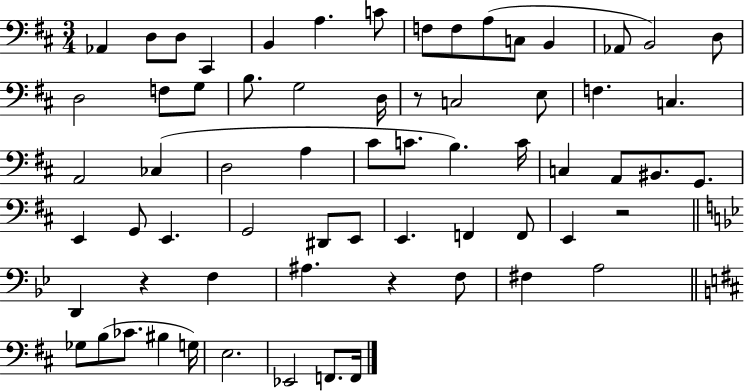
Ab2/q D3/e D3/e C#2/q B2/q A3/q. C4/e F3/e F3/e A3/e C3/e B2/q Ab2/e B2/h D3/e D3/h F3/e G3/e B3/e. G3/h D3/s R/e C3/h E3/e F3/q. C3/q. A2/h Cb3/q D3/h A3/q C#4/e C4/e. B3/q. C4/s C3/q A2/e B#2/e. G2/e. E2/q G2/e E2/q. G2/h D#2/e E2/e E2/q. F2/q F2/e E2/q R/h D2/q R/q F3/q A#3/q. R/q F3/e F#3/q A3/h Gb3/e B3/e Cb4/e. B#3/q G3/s E3/h. Eb2/h F2/e. F2/s